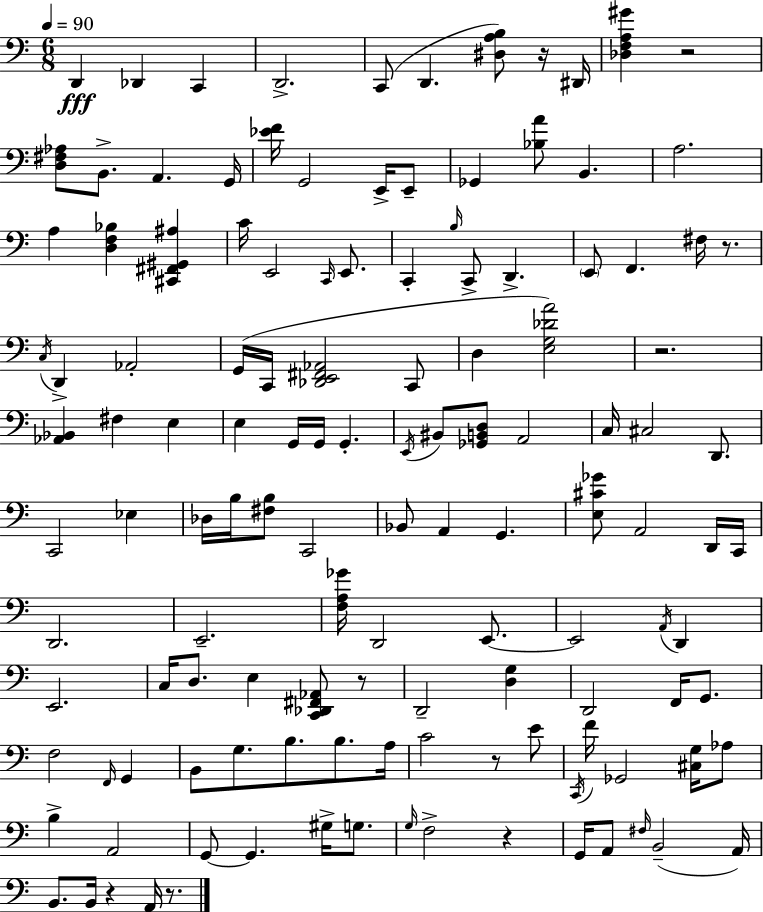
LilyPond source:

{
  \clef bass
  \numericTimeSignature
  \time 6/8
  \key a \minor
  \tempo 4 = 90
  d,4\fff des,4 c,4 | d,2.-> | c,8( d,4. <dis a b>8) r16 dis,16 | <des f a gis'>4 r2 | \break <d fis aes>8 b,8.-> a,4. g,16 | <ees' f'>16 g,2 e,16-> e,8-- | ges,4 <bes a'>8 b,4. | a2. | \break a4 <d f bes>4 <cis, fis, gis, ais>4 | c'16 e,2 \grace { c,16 } e,8. | c,4-. \grace { b16 } c,8-> d,4.-> | \parenthesize e,8 f,4. fis16 r8. | \break \acciaccatura { c16 } d,4-> aes,2-. | g,16( c,16 <des, e, fis, aes,>2 c,8 | d4 <e g des' a'>2) | r2. | \break <aes, bes,>4 fis4 e4 | e4 g,16 g,16 g,4.-. | \acciaccatura { e,16 } bis,8 <ges, b, d>8 a,2 | c16 cis2 d,8. | \break c,2 ees4 | des16 b16 <fis b>8 c,2 | bes,8 a,4 g,4. | <e cis' ges'>8 a,2 d,16 c,16 | \break d,2. | e,2.-- | <f a ges'>16 d,2 e,8.~ | e,2 \acciaccatura { a,16 } d,4 | \break e,2. | c16 d8. e4 <c, des, fis, aes,>8 r8 | d,2-- <d g>4 | d,2 f,16 g,8. | \break f2 \grace { f,16 } g,4 | b,8 g8. b8. b8. a16 | c'2 r8 e'8 | \acciaccatura { c,16 } f'16 ges,2 <cis g>16 aes8 | \break b4-> a,2 | g,8~ g,4. gis16-> g8. | \grace { g16 } f2-> r4 | g,16 a,8 \grace { fis16 }( b,2-- a,16) | \break b,8. b,16 r4 a,16 r8. | \bar "|."
}